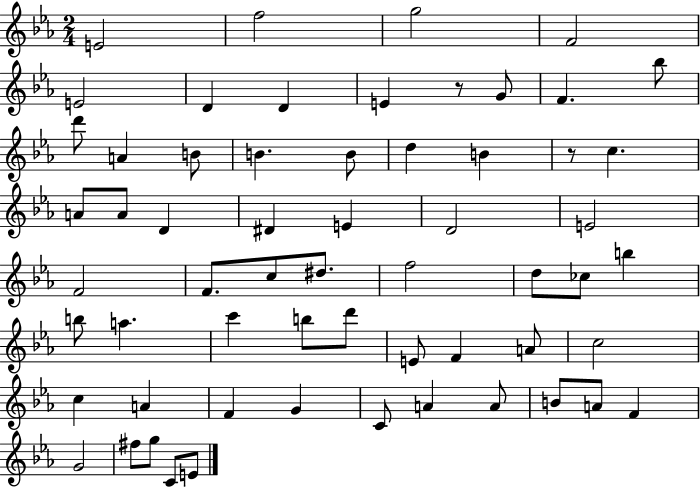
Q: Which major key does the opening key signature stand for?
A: Eb major